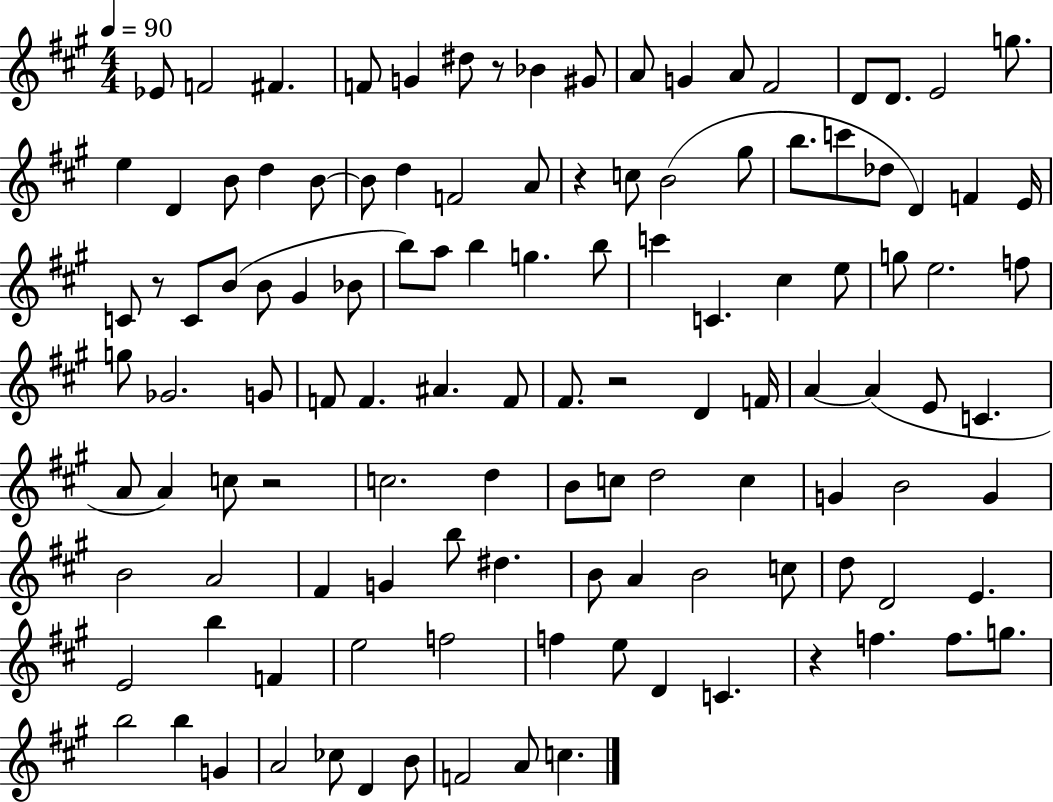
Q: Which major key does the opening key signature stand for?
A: A major